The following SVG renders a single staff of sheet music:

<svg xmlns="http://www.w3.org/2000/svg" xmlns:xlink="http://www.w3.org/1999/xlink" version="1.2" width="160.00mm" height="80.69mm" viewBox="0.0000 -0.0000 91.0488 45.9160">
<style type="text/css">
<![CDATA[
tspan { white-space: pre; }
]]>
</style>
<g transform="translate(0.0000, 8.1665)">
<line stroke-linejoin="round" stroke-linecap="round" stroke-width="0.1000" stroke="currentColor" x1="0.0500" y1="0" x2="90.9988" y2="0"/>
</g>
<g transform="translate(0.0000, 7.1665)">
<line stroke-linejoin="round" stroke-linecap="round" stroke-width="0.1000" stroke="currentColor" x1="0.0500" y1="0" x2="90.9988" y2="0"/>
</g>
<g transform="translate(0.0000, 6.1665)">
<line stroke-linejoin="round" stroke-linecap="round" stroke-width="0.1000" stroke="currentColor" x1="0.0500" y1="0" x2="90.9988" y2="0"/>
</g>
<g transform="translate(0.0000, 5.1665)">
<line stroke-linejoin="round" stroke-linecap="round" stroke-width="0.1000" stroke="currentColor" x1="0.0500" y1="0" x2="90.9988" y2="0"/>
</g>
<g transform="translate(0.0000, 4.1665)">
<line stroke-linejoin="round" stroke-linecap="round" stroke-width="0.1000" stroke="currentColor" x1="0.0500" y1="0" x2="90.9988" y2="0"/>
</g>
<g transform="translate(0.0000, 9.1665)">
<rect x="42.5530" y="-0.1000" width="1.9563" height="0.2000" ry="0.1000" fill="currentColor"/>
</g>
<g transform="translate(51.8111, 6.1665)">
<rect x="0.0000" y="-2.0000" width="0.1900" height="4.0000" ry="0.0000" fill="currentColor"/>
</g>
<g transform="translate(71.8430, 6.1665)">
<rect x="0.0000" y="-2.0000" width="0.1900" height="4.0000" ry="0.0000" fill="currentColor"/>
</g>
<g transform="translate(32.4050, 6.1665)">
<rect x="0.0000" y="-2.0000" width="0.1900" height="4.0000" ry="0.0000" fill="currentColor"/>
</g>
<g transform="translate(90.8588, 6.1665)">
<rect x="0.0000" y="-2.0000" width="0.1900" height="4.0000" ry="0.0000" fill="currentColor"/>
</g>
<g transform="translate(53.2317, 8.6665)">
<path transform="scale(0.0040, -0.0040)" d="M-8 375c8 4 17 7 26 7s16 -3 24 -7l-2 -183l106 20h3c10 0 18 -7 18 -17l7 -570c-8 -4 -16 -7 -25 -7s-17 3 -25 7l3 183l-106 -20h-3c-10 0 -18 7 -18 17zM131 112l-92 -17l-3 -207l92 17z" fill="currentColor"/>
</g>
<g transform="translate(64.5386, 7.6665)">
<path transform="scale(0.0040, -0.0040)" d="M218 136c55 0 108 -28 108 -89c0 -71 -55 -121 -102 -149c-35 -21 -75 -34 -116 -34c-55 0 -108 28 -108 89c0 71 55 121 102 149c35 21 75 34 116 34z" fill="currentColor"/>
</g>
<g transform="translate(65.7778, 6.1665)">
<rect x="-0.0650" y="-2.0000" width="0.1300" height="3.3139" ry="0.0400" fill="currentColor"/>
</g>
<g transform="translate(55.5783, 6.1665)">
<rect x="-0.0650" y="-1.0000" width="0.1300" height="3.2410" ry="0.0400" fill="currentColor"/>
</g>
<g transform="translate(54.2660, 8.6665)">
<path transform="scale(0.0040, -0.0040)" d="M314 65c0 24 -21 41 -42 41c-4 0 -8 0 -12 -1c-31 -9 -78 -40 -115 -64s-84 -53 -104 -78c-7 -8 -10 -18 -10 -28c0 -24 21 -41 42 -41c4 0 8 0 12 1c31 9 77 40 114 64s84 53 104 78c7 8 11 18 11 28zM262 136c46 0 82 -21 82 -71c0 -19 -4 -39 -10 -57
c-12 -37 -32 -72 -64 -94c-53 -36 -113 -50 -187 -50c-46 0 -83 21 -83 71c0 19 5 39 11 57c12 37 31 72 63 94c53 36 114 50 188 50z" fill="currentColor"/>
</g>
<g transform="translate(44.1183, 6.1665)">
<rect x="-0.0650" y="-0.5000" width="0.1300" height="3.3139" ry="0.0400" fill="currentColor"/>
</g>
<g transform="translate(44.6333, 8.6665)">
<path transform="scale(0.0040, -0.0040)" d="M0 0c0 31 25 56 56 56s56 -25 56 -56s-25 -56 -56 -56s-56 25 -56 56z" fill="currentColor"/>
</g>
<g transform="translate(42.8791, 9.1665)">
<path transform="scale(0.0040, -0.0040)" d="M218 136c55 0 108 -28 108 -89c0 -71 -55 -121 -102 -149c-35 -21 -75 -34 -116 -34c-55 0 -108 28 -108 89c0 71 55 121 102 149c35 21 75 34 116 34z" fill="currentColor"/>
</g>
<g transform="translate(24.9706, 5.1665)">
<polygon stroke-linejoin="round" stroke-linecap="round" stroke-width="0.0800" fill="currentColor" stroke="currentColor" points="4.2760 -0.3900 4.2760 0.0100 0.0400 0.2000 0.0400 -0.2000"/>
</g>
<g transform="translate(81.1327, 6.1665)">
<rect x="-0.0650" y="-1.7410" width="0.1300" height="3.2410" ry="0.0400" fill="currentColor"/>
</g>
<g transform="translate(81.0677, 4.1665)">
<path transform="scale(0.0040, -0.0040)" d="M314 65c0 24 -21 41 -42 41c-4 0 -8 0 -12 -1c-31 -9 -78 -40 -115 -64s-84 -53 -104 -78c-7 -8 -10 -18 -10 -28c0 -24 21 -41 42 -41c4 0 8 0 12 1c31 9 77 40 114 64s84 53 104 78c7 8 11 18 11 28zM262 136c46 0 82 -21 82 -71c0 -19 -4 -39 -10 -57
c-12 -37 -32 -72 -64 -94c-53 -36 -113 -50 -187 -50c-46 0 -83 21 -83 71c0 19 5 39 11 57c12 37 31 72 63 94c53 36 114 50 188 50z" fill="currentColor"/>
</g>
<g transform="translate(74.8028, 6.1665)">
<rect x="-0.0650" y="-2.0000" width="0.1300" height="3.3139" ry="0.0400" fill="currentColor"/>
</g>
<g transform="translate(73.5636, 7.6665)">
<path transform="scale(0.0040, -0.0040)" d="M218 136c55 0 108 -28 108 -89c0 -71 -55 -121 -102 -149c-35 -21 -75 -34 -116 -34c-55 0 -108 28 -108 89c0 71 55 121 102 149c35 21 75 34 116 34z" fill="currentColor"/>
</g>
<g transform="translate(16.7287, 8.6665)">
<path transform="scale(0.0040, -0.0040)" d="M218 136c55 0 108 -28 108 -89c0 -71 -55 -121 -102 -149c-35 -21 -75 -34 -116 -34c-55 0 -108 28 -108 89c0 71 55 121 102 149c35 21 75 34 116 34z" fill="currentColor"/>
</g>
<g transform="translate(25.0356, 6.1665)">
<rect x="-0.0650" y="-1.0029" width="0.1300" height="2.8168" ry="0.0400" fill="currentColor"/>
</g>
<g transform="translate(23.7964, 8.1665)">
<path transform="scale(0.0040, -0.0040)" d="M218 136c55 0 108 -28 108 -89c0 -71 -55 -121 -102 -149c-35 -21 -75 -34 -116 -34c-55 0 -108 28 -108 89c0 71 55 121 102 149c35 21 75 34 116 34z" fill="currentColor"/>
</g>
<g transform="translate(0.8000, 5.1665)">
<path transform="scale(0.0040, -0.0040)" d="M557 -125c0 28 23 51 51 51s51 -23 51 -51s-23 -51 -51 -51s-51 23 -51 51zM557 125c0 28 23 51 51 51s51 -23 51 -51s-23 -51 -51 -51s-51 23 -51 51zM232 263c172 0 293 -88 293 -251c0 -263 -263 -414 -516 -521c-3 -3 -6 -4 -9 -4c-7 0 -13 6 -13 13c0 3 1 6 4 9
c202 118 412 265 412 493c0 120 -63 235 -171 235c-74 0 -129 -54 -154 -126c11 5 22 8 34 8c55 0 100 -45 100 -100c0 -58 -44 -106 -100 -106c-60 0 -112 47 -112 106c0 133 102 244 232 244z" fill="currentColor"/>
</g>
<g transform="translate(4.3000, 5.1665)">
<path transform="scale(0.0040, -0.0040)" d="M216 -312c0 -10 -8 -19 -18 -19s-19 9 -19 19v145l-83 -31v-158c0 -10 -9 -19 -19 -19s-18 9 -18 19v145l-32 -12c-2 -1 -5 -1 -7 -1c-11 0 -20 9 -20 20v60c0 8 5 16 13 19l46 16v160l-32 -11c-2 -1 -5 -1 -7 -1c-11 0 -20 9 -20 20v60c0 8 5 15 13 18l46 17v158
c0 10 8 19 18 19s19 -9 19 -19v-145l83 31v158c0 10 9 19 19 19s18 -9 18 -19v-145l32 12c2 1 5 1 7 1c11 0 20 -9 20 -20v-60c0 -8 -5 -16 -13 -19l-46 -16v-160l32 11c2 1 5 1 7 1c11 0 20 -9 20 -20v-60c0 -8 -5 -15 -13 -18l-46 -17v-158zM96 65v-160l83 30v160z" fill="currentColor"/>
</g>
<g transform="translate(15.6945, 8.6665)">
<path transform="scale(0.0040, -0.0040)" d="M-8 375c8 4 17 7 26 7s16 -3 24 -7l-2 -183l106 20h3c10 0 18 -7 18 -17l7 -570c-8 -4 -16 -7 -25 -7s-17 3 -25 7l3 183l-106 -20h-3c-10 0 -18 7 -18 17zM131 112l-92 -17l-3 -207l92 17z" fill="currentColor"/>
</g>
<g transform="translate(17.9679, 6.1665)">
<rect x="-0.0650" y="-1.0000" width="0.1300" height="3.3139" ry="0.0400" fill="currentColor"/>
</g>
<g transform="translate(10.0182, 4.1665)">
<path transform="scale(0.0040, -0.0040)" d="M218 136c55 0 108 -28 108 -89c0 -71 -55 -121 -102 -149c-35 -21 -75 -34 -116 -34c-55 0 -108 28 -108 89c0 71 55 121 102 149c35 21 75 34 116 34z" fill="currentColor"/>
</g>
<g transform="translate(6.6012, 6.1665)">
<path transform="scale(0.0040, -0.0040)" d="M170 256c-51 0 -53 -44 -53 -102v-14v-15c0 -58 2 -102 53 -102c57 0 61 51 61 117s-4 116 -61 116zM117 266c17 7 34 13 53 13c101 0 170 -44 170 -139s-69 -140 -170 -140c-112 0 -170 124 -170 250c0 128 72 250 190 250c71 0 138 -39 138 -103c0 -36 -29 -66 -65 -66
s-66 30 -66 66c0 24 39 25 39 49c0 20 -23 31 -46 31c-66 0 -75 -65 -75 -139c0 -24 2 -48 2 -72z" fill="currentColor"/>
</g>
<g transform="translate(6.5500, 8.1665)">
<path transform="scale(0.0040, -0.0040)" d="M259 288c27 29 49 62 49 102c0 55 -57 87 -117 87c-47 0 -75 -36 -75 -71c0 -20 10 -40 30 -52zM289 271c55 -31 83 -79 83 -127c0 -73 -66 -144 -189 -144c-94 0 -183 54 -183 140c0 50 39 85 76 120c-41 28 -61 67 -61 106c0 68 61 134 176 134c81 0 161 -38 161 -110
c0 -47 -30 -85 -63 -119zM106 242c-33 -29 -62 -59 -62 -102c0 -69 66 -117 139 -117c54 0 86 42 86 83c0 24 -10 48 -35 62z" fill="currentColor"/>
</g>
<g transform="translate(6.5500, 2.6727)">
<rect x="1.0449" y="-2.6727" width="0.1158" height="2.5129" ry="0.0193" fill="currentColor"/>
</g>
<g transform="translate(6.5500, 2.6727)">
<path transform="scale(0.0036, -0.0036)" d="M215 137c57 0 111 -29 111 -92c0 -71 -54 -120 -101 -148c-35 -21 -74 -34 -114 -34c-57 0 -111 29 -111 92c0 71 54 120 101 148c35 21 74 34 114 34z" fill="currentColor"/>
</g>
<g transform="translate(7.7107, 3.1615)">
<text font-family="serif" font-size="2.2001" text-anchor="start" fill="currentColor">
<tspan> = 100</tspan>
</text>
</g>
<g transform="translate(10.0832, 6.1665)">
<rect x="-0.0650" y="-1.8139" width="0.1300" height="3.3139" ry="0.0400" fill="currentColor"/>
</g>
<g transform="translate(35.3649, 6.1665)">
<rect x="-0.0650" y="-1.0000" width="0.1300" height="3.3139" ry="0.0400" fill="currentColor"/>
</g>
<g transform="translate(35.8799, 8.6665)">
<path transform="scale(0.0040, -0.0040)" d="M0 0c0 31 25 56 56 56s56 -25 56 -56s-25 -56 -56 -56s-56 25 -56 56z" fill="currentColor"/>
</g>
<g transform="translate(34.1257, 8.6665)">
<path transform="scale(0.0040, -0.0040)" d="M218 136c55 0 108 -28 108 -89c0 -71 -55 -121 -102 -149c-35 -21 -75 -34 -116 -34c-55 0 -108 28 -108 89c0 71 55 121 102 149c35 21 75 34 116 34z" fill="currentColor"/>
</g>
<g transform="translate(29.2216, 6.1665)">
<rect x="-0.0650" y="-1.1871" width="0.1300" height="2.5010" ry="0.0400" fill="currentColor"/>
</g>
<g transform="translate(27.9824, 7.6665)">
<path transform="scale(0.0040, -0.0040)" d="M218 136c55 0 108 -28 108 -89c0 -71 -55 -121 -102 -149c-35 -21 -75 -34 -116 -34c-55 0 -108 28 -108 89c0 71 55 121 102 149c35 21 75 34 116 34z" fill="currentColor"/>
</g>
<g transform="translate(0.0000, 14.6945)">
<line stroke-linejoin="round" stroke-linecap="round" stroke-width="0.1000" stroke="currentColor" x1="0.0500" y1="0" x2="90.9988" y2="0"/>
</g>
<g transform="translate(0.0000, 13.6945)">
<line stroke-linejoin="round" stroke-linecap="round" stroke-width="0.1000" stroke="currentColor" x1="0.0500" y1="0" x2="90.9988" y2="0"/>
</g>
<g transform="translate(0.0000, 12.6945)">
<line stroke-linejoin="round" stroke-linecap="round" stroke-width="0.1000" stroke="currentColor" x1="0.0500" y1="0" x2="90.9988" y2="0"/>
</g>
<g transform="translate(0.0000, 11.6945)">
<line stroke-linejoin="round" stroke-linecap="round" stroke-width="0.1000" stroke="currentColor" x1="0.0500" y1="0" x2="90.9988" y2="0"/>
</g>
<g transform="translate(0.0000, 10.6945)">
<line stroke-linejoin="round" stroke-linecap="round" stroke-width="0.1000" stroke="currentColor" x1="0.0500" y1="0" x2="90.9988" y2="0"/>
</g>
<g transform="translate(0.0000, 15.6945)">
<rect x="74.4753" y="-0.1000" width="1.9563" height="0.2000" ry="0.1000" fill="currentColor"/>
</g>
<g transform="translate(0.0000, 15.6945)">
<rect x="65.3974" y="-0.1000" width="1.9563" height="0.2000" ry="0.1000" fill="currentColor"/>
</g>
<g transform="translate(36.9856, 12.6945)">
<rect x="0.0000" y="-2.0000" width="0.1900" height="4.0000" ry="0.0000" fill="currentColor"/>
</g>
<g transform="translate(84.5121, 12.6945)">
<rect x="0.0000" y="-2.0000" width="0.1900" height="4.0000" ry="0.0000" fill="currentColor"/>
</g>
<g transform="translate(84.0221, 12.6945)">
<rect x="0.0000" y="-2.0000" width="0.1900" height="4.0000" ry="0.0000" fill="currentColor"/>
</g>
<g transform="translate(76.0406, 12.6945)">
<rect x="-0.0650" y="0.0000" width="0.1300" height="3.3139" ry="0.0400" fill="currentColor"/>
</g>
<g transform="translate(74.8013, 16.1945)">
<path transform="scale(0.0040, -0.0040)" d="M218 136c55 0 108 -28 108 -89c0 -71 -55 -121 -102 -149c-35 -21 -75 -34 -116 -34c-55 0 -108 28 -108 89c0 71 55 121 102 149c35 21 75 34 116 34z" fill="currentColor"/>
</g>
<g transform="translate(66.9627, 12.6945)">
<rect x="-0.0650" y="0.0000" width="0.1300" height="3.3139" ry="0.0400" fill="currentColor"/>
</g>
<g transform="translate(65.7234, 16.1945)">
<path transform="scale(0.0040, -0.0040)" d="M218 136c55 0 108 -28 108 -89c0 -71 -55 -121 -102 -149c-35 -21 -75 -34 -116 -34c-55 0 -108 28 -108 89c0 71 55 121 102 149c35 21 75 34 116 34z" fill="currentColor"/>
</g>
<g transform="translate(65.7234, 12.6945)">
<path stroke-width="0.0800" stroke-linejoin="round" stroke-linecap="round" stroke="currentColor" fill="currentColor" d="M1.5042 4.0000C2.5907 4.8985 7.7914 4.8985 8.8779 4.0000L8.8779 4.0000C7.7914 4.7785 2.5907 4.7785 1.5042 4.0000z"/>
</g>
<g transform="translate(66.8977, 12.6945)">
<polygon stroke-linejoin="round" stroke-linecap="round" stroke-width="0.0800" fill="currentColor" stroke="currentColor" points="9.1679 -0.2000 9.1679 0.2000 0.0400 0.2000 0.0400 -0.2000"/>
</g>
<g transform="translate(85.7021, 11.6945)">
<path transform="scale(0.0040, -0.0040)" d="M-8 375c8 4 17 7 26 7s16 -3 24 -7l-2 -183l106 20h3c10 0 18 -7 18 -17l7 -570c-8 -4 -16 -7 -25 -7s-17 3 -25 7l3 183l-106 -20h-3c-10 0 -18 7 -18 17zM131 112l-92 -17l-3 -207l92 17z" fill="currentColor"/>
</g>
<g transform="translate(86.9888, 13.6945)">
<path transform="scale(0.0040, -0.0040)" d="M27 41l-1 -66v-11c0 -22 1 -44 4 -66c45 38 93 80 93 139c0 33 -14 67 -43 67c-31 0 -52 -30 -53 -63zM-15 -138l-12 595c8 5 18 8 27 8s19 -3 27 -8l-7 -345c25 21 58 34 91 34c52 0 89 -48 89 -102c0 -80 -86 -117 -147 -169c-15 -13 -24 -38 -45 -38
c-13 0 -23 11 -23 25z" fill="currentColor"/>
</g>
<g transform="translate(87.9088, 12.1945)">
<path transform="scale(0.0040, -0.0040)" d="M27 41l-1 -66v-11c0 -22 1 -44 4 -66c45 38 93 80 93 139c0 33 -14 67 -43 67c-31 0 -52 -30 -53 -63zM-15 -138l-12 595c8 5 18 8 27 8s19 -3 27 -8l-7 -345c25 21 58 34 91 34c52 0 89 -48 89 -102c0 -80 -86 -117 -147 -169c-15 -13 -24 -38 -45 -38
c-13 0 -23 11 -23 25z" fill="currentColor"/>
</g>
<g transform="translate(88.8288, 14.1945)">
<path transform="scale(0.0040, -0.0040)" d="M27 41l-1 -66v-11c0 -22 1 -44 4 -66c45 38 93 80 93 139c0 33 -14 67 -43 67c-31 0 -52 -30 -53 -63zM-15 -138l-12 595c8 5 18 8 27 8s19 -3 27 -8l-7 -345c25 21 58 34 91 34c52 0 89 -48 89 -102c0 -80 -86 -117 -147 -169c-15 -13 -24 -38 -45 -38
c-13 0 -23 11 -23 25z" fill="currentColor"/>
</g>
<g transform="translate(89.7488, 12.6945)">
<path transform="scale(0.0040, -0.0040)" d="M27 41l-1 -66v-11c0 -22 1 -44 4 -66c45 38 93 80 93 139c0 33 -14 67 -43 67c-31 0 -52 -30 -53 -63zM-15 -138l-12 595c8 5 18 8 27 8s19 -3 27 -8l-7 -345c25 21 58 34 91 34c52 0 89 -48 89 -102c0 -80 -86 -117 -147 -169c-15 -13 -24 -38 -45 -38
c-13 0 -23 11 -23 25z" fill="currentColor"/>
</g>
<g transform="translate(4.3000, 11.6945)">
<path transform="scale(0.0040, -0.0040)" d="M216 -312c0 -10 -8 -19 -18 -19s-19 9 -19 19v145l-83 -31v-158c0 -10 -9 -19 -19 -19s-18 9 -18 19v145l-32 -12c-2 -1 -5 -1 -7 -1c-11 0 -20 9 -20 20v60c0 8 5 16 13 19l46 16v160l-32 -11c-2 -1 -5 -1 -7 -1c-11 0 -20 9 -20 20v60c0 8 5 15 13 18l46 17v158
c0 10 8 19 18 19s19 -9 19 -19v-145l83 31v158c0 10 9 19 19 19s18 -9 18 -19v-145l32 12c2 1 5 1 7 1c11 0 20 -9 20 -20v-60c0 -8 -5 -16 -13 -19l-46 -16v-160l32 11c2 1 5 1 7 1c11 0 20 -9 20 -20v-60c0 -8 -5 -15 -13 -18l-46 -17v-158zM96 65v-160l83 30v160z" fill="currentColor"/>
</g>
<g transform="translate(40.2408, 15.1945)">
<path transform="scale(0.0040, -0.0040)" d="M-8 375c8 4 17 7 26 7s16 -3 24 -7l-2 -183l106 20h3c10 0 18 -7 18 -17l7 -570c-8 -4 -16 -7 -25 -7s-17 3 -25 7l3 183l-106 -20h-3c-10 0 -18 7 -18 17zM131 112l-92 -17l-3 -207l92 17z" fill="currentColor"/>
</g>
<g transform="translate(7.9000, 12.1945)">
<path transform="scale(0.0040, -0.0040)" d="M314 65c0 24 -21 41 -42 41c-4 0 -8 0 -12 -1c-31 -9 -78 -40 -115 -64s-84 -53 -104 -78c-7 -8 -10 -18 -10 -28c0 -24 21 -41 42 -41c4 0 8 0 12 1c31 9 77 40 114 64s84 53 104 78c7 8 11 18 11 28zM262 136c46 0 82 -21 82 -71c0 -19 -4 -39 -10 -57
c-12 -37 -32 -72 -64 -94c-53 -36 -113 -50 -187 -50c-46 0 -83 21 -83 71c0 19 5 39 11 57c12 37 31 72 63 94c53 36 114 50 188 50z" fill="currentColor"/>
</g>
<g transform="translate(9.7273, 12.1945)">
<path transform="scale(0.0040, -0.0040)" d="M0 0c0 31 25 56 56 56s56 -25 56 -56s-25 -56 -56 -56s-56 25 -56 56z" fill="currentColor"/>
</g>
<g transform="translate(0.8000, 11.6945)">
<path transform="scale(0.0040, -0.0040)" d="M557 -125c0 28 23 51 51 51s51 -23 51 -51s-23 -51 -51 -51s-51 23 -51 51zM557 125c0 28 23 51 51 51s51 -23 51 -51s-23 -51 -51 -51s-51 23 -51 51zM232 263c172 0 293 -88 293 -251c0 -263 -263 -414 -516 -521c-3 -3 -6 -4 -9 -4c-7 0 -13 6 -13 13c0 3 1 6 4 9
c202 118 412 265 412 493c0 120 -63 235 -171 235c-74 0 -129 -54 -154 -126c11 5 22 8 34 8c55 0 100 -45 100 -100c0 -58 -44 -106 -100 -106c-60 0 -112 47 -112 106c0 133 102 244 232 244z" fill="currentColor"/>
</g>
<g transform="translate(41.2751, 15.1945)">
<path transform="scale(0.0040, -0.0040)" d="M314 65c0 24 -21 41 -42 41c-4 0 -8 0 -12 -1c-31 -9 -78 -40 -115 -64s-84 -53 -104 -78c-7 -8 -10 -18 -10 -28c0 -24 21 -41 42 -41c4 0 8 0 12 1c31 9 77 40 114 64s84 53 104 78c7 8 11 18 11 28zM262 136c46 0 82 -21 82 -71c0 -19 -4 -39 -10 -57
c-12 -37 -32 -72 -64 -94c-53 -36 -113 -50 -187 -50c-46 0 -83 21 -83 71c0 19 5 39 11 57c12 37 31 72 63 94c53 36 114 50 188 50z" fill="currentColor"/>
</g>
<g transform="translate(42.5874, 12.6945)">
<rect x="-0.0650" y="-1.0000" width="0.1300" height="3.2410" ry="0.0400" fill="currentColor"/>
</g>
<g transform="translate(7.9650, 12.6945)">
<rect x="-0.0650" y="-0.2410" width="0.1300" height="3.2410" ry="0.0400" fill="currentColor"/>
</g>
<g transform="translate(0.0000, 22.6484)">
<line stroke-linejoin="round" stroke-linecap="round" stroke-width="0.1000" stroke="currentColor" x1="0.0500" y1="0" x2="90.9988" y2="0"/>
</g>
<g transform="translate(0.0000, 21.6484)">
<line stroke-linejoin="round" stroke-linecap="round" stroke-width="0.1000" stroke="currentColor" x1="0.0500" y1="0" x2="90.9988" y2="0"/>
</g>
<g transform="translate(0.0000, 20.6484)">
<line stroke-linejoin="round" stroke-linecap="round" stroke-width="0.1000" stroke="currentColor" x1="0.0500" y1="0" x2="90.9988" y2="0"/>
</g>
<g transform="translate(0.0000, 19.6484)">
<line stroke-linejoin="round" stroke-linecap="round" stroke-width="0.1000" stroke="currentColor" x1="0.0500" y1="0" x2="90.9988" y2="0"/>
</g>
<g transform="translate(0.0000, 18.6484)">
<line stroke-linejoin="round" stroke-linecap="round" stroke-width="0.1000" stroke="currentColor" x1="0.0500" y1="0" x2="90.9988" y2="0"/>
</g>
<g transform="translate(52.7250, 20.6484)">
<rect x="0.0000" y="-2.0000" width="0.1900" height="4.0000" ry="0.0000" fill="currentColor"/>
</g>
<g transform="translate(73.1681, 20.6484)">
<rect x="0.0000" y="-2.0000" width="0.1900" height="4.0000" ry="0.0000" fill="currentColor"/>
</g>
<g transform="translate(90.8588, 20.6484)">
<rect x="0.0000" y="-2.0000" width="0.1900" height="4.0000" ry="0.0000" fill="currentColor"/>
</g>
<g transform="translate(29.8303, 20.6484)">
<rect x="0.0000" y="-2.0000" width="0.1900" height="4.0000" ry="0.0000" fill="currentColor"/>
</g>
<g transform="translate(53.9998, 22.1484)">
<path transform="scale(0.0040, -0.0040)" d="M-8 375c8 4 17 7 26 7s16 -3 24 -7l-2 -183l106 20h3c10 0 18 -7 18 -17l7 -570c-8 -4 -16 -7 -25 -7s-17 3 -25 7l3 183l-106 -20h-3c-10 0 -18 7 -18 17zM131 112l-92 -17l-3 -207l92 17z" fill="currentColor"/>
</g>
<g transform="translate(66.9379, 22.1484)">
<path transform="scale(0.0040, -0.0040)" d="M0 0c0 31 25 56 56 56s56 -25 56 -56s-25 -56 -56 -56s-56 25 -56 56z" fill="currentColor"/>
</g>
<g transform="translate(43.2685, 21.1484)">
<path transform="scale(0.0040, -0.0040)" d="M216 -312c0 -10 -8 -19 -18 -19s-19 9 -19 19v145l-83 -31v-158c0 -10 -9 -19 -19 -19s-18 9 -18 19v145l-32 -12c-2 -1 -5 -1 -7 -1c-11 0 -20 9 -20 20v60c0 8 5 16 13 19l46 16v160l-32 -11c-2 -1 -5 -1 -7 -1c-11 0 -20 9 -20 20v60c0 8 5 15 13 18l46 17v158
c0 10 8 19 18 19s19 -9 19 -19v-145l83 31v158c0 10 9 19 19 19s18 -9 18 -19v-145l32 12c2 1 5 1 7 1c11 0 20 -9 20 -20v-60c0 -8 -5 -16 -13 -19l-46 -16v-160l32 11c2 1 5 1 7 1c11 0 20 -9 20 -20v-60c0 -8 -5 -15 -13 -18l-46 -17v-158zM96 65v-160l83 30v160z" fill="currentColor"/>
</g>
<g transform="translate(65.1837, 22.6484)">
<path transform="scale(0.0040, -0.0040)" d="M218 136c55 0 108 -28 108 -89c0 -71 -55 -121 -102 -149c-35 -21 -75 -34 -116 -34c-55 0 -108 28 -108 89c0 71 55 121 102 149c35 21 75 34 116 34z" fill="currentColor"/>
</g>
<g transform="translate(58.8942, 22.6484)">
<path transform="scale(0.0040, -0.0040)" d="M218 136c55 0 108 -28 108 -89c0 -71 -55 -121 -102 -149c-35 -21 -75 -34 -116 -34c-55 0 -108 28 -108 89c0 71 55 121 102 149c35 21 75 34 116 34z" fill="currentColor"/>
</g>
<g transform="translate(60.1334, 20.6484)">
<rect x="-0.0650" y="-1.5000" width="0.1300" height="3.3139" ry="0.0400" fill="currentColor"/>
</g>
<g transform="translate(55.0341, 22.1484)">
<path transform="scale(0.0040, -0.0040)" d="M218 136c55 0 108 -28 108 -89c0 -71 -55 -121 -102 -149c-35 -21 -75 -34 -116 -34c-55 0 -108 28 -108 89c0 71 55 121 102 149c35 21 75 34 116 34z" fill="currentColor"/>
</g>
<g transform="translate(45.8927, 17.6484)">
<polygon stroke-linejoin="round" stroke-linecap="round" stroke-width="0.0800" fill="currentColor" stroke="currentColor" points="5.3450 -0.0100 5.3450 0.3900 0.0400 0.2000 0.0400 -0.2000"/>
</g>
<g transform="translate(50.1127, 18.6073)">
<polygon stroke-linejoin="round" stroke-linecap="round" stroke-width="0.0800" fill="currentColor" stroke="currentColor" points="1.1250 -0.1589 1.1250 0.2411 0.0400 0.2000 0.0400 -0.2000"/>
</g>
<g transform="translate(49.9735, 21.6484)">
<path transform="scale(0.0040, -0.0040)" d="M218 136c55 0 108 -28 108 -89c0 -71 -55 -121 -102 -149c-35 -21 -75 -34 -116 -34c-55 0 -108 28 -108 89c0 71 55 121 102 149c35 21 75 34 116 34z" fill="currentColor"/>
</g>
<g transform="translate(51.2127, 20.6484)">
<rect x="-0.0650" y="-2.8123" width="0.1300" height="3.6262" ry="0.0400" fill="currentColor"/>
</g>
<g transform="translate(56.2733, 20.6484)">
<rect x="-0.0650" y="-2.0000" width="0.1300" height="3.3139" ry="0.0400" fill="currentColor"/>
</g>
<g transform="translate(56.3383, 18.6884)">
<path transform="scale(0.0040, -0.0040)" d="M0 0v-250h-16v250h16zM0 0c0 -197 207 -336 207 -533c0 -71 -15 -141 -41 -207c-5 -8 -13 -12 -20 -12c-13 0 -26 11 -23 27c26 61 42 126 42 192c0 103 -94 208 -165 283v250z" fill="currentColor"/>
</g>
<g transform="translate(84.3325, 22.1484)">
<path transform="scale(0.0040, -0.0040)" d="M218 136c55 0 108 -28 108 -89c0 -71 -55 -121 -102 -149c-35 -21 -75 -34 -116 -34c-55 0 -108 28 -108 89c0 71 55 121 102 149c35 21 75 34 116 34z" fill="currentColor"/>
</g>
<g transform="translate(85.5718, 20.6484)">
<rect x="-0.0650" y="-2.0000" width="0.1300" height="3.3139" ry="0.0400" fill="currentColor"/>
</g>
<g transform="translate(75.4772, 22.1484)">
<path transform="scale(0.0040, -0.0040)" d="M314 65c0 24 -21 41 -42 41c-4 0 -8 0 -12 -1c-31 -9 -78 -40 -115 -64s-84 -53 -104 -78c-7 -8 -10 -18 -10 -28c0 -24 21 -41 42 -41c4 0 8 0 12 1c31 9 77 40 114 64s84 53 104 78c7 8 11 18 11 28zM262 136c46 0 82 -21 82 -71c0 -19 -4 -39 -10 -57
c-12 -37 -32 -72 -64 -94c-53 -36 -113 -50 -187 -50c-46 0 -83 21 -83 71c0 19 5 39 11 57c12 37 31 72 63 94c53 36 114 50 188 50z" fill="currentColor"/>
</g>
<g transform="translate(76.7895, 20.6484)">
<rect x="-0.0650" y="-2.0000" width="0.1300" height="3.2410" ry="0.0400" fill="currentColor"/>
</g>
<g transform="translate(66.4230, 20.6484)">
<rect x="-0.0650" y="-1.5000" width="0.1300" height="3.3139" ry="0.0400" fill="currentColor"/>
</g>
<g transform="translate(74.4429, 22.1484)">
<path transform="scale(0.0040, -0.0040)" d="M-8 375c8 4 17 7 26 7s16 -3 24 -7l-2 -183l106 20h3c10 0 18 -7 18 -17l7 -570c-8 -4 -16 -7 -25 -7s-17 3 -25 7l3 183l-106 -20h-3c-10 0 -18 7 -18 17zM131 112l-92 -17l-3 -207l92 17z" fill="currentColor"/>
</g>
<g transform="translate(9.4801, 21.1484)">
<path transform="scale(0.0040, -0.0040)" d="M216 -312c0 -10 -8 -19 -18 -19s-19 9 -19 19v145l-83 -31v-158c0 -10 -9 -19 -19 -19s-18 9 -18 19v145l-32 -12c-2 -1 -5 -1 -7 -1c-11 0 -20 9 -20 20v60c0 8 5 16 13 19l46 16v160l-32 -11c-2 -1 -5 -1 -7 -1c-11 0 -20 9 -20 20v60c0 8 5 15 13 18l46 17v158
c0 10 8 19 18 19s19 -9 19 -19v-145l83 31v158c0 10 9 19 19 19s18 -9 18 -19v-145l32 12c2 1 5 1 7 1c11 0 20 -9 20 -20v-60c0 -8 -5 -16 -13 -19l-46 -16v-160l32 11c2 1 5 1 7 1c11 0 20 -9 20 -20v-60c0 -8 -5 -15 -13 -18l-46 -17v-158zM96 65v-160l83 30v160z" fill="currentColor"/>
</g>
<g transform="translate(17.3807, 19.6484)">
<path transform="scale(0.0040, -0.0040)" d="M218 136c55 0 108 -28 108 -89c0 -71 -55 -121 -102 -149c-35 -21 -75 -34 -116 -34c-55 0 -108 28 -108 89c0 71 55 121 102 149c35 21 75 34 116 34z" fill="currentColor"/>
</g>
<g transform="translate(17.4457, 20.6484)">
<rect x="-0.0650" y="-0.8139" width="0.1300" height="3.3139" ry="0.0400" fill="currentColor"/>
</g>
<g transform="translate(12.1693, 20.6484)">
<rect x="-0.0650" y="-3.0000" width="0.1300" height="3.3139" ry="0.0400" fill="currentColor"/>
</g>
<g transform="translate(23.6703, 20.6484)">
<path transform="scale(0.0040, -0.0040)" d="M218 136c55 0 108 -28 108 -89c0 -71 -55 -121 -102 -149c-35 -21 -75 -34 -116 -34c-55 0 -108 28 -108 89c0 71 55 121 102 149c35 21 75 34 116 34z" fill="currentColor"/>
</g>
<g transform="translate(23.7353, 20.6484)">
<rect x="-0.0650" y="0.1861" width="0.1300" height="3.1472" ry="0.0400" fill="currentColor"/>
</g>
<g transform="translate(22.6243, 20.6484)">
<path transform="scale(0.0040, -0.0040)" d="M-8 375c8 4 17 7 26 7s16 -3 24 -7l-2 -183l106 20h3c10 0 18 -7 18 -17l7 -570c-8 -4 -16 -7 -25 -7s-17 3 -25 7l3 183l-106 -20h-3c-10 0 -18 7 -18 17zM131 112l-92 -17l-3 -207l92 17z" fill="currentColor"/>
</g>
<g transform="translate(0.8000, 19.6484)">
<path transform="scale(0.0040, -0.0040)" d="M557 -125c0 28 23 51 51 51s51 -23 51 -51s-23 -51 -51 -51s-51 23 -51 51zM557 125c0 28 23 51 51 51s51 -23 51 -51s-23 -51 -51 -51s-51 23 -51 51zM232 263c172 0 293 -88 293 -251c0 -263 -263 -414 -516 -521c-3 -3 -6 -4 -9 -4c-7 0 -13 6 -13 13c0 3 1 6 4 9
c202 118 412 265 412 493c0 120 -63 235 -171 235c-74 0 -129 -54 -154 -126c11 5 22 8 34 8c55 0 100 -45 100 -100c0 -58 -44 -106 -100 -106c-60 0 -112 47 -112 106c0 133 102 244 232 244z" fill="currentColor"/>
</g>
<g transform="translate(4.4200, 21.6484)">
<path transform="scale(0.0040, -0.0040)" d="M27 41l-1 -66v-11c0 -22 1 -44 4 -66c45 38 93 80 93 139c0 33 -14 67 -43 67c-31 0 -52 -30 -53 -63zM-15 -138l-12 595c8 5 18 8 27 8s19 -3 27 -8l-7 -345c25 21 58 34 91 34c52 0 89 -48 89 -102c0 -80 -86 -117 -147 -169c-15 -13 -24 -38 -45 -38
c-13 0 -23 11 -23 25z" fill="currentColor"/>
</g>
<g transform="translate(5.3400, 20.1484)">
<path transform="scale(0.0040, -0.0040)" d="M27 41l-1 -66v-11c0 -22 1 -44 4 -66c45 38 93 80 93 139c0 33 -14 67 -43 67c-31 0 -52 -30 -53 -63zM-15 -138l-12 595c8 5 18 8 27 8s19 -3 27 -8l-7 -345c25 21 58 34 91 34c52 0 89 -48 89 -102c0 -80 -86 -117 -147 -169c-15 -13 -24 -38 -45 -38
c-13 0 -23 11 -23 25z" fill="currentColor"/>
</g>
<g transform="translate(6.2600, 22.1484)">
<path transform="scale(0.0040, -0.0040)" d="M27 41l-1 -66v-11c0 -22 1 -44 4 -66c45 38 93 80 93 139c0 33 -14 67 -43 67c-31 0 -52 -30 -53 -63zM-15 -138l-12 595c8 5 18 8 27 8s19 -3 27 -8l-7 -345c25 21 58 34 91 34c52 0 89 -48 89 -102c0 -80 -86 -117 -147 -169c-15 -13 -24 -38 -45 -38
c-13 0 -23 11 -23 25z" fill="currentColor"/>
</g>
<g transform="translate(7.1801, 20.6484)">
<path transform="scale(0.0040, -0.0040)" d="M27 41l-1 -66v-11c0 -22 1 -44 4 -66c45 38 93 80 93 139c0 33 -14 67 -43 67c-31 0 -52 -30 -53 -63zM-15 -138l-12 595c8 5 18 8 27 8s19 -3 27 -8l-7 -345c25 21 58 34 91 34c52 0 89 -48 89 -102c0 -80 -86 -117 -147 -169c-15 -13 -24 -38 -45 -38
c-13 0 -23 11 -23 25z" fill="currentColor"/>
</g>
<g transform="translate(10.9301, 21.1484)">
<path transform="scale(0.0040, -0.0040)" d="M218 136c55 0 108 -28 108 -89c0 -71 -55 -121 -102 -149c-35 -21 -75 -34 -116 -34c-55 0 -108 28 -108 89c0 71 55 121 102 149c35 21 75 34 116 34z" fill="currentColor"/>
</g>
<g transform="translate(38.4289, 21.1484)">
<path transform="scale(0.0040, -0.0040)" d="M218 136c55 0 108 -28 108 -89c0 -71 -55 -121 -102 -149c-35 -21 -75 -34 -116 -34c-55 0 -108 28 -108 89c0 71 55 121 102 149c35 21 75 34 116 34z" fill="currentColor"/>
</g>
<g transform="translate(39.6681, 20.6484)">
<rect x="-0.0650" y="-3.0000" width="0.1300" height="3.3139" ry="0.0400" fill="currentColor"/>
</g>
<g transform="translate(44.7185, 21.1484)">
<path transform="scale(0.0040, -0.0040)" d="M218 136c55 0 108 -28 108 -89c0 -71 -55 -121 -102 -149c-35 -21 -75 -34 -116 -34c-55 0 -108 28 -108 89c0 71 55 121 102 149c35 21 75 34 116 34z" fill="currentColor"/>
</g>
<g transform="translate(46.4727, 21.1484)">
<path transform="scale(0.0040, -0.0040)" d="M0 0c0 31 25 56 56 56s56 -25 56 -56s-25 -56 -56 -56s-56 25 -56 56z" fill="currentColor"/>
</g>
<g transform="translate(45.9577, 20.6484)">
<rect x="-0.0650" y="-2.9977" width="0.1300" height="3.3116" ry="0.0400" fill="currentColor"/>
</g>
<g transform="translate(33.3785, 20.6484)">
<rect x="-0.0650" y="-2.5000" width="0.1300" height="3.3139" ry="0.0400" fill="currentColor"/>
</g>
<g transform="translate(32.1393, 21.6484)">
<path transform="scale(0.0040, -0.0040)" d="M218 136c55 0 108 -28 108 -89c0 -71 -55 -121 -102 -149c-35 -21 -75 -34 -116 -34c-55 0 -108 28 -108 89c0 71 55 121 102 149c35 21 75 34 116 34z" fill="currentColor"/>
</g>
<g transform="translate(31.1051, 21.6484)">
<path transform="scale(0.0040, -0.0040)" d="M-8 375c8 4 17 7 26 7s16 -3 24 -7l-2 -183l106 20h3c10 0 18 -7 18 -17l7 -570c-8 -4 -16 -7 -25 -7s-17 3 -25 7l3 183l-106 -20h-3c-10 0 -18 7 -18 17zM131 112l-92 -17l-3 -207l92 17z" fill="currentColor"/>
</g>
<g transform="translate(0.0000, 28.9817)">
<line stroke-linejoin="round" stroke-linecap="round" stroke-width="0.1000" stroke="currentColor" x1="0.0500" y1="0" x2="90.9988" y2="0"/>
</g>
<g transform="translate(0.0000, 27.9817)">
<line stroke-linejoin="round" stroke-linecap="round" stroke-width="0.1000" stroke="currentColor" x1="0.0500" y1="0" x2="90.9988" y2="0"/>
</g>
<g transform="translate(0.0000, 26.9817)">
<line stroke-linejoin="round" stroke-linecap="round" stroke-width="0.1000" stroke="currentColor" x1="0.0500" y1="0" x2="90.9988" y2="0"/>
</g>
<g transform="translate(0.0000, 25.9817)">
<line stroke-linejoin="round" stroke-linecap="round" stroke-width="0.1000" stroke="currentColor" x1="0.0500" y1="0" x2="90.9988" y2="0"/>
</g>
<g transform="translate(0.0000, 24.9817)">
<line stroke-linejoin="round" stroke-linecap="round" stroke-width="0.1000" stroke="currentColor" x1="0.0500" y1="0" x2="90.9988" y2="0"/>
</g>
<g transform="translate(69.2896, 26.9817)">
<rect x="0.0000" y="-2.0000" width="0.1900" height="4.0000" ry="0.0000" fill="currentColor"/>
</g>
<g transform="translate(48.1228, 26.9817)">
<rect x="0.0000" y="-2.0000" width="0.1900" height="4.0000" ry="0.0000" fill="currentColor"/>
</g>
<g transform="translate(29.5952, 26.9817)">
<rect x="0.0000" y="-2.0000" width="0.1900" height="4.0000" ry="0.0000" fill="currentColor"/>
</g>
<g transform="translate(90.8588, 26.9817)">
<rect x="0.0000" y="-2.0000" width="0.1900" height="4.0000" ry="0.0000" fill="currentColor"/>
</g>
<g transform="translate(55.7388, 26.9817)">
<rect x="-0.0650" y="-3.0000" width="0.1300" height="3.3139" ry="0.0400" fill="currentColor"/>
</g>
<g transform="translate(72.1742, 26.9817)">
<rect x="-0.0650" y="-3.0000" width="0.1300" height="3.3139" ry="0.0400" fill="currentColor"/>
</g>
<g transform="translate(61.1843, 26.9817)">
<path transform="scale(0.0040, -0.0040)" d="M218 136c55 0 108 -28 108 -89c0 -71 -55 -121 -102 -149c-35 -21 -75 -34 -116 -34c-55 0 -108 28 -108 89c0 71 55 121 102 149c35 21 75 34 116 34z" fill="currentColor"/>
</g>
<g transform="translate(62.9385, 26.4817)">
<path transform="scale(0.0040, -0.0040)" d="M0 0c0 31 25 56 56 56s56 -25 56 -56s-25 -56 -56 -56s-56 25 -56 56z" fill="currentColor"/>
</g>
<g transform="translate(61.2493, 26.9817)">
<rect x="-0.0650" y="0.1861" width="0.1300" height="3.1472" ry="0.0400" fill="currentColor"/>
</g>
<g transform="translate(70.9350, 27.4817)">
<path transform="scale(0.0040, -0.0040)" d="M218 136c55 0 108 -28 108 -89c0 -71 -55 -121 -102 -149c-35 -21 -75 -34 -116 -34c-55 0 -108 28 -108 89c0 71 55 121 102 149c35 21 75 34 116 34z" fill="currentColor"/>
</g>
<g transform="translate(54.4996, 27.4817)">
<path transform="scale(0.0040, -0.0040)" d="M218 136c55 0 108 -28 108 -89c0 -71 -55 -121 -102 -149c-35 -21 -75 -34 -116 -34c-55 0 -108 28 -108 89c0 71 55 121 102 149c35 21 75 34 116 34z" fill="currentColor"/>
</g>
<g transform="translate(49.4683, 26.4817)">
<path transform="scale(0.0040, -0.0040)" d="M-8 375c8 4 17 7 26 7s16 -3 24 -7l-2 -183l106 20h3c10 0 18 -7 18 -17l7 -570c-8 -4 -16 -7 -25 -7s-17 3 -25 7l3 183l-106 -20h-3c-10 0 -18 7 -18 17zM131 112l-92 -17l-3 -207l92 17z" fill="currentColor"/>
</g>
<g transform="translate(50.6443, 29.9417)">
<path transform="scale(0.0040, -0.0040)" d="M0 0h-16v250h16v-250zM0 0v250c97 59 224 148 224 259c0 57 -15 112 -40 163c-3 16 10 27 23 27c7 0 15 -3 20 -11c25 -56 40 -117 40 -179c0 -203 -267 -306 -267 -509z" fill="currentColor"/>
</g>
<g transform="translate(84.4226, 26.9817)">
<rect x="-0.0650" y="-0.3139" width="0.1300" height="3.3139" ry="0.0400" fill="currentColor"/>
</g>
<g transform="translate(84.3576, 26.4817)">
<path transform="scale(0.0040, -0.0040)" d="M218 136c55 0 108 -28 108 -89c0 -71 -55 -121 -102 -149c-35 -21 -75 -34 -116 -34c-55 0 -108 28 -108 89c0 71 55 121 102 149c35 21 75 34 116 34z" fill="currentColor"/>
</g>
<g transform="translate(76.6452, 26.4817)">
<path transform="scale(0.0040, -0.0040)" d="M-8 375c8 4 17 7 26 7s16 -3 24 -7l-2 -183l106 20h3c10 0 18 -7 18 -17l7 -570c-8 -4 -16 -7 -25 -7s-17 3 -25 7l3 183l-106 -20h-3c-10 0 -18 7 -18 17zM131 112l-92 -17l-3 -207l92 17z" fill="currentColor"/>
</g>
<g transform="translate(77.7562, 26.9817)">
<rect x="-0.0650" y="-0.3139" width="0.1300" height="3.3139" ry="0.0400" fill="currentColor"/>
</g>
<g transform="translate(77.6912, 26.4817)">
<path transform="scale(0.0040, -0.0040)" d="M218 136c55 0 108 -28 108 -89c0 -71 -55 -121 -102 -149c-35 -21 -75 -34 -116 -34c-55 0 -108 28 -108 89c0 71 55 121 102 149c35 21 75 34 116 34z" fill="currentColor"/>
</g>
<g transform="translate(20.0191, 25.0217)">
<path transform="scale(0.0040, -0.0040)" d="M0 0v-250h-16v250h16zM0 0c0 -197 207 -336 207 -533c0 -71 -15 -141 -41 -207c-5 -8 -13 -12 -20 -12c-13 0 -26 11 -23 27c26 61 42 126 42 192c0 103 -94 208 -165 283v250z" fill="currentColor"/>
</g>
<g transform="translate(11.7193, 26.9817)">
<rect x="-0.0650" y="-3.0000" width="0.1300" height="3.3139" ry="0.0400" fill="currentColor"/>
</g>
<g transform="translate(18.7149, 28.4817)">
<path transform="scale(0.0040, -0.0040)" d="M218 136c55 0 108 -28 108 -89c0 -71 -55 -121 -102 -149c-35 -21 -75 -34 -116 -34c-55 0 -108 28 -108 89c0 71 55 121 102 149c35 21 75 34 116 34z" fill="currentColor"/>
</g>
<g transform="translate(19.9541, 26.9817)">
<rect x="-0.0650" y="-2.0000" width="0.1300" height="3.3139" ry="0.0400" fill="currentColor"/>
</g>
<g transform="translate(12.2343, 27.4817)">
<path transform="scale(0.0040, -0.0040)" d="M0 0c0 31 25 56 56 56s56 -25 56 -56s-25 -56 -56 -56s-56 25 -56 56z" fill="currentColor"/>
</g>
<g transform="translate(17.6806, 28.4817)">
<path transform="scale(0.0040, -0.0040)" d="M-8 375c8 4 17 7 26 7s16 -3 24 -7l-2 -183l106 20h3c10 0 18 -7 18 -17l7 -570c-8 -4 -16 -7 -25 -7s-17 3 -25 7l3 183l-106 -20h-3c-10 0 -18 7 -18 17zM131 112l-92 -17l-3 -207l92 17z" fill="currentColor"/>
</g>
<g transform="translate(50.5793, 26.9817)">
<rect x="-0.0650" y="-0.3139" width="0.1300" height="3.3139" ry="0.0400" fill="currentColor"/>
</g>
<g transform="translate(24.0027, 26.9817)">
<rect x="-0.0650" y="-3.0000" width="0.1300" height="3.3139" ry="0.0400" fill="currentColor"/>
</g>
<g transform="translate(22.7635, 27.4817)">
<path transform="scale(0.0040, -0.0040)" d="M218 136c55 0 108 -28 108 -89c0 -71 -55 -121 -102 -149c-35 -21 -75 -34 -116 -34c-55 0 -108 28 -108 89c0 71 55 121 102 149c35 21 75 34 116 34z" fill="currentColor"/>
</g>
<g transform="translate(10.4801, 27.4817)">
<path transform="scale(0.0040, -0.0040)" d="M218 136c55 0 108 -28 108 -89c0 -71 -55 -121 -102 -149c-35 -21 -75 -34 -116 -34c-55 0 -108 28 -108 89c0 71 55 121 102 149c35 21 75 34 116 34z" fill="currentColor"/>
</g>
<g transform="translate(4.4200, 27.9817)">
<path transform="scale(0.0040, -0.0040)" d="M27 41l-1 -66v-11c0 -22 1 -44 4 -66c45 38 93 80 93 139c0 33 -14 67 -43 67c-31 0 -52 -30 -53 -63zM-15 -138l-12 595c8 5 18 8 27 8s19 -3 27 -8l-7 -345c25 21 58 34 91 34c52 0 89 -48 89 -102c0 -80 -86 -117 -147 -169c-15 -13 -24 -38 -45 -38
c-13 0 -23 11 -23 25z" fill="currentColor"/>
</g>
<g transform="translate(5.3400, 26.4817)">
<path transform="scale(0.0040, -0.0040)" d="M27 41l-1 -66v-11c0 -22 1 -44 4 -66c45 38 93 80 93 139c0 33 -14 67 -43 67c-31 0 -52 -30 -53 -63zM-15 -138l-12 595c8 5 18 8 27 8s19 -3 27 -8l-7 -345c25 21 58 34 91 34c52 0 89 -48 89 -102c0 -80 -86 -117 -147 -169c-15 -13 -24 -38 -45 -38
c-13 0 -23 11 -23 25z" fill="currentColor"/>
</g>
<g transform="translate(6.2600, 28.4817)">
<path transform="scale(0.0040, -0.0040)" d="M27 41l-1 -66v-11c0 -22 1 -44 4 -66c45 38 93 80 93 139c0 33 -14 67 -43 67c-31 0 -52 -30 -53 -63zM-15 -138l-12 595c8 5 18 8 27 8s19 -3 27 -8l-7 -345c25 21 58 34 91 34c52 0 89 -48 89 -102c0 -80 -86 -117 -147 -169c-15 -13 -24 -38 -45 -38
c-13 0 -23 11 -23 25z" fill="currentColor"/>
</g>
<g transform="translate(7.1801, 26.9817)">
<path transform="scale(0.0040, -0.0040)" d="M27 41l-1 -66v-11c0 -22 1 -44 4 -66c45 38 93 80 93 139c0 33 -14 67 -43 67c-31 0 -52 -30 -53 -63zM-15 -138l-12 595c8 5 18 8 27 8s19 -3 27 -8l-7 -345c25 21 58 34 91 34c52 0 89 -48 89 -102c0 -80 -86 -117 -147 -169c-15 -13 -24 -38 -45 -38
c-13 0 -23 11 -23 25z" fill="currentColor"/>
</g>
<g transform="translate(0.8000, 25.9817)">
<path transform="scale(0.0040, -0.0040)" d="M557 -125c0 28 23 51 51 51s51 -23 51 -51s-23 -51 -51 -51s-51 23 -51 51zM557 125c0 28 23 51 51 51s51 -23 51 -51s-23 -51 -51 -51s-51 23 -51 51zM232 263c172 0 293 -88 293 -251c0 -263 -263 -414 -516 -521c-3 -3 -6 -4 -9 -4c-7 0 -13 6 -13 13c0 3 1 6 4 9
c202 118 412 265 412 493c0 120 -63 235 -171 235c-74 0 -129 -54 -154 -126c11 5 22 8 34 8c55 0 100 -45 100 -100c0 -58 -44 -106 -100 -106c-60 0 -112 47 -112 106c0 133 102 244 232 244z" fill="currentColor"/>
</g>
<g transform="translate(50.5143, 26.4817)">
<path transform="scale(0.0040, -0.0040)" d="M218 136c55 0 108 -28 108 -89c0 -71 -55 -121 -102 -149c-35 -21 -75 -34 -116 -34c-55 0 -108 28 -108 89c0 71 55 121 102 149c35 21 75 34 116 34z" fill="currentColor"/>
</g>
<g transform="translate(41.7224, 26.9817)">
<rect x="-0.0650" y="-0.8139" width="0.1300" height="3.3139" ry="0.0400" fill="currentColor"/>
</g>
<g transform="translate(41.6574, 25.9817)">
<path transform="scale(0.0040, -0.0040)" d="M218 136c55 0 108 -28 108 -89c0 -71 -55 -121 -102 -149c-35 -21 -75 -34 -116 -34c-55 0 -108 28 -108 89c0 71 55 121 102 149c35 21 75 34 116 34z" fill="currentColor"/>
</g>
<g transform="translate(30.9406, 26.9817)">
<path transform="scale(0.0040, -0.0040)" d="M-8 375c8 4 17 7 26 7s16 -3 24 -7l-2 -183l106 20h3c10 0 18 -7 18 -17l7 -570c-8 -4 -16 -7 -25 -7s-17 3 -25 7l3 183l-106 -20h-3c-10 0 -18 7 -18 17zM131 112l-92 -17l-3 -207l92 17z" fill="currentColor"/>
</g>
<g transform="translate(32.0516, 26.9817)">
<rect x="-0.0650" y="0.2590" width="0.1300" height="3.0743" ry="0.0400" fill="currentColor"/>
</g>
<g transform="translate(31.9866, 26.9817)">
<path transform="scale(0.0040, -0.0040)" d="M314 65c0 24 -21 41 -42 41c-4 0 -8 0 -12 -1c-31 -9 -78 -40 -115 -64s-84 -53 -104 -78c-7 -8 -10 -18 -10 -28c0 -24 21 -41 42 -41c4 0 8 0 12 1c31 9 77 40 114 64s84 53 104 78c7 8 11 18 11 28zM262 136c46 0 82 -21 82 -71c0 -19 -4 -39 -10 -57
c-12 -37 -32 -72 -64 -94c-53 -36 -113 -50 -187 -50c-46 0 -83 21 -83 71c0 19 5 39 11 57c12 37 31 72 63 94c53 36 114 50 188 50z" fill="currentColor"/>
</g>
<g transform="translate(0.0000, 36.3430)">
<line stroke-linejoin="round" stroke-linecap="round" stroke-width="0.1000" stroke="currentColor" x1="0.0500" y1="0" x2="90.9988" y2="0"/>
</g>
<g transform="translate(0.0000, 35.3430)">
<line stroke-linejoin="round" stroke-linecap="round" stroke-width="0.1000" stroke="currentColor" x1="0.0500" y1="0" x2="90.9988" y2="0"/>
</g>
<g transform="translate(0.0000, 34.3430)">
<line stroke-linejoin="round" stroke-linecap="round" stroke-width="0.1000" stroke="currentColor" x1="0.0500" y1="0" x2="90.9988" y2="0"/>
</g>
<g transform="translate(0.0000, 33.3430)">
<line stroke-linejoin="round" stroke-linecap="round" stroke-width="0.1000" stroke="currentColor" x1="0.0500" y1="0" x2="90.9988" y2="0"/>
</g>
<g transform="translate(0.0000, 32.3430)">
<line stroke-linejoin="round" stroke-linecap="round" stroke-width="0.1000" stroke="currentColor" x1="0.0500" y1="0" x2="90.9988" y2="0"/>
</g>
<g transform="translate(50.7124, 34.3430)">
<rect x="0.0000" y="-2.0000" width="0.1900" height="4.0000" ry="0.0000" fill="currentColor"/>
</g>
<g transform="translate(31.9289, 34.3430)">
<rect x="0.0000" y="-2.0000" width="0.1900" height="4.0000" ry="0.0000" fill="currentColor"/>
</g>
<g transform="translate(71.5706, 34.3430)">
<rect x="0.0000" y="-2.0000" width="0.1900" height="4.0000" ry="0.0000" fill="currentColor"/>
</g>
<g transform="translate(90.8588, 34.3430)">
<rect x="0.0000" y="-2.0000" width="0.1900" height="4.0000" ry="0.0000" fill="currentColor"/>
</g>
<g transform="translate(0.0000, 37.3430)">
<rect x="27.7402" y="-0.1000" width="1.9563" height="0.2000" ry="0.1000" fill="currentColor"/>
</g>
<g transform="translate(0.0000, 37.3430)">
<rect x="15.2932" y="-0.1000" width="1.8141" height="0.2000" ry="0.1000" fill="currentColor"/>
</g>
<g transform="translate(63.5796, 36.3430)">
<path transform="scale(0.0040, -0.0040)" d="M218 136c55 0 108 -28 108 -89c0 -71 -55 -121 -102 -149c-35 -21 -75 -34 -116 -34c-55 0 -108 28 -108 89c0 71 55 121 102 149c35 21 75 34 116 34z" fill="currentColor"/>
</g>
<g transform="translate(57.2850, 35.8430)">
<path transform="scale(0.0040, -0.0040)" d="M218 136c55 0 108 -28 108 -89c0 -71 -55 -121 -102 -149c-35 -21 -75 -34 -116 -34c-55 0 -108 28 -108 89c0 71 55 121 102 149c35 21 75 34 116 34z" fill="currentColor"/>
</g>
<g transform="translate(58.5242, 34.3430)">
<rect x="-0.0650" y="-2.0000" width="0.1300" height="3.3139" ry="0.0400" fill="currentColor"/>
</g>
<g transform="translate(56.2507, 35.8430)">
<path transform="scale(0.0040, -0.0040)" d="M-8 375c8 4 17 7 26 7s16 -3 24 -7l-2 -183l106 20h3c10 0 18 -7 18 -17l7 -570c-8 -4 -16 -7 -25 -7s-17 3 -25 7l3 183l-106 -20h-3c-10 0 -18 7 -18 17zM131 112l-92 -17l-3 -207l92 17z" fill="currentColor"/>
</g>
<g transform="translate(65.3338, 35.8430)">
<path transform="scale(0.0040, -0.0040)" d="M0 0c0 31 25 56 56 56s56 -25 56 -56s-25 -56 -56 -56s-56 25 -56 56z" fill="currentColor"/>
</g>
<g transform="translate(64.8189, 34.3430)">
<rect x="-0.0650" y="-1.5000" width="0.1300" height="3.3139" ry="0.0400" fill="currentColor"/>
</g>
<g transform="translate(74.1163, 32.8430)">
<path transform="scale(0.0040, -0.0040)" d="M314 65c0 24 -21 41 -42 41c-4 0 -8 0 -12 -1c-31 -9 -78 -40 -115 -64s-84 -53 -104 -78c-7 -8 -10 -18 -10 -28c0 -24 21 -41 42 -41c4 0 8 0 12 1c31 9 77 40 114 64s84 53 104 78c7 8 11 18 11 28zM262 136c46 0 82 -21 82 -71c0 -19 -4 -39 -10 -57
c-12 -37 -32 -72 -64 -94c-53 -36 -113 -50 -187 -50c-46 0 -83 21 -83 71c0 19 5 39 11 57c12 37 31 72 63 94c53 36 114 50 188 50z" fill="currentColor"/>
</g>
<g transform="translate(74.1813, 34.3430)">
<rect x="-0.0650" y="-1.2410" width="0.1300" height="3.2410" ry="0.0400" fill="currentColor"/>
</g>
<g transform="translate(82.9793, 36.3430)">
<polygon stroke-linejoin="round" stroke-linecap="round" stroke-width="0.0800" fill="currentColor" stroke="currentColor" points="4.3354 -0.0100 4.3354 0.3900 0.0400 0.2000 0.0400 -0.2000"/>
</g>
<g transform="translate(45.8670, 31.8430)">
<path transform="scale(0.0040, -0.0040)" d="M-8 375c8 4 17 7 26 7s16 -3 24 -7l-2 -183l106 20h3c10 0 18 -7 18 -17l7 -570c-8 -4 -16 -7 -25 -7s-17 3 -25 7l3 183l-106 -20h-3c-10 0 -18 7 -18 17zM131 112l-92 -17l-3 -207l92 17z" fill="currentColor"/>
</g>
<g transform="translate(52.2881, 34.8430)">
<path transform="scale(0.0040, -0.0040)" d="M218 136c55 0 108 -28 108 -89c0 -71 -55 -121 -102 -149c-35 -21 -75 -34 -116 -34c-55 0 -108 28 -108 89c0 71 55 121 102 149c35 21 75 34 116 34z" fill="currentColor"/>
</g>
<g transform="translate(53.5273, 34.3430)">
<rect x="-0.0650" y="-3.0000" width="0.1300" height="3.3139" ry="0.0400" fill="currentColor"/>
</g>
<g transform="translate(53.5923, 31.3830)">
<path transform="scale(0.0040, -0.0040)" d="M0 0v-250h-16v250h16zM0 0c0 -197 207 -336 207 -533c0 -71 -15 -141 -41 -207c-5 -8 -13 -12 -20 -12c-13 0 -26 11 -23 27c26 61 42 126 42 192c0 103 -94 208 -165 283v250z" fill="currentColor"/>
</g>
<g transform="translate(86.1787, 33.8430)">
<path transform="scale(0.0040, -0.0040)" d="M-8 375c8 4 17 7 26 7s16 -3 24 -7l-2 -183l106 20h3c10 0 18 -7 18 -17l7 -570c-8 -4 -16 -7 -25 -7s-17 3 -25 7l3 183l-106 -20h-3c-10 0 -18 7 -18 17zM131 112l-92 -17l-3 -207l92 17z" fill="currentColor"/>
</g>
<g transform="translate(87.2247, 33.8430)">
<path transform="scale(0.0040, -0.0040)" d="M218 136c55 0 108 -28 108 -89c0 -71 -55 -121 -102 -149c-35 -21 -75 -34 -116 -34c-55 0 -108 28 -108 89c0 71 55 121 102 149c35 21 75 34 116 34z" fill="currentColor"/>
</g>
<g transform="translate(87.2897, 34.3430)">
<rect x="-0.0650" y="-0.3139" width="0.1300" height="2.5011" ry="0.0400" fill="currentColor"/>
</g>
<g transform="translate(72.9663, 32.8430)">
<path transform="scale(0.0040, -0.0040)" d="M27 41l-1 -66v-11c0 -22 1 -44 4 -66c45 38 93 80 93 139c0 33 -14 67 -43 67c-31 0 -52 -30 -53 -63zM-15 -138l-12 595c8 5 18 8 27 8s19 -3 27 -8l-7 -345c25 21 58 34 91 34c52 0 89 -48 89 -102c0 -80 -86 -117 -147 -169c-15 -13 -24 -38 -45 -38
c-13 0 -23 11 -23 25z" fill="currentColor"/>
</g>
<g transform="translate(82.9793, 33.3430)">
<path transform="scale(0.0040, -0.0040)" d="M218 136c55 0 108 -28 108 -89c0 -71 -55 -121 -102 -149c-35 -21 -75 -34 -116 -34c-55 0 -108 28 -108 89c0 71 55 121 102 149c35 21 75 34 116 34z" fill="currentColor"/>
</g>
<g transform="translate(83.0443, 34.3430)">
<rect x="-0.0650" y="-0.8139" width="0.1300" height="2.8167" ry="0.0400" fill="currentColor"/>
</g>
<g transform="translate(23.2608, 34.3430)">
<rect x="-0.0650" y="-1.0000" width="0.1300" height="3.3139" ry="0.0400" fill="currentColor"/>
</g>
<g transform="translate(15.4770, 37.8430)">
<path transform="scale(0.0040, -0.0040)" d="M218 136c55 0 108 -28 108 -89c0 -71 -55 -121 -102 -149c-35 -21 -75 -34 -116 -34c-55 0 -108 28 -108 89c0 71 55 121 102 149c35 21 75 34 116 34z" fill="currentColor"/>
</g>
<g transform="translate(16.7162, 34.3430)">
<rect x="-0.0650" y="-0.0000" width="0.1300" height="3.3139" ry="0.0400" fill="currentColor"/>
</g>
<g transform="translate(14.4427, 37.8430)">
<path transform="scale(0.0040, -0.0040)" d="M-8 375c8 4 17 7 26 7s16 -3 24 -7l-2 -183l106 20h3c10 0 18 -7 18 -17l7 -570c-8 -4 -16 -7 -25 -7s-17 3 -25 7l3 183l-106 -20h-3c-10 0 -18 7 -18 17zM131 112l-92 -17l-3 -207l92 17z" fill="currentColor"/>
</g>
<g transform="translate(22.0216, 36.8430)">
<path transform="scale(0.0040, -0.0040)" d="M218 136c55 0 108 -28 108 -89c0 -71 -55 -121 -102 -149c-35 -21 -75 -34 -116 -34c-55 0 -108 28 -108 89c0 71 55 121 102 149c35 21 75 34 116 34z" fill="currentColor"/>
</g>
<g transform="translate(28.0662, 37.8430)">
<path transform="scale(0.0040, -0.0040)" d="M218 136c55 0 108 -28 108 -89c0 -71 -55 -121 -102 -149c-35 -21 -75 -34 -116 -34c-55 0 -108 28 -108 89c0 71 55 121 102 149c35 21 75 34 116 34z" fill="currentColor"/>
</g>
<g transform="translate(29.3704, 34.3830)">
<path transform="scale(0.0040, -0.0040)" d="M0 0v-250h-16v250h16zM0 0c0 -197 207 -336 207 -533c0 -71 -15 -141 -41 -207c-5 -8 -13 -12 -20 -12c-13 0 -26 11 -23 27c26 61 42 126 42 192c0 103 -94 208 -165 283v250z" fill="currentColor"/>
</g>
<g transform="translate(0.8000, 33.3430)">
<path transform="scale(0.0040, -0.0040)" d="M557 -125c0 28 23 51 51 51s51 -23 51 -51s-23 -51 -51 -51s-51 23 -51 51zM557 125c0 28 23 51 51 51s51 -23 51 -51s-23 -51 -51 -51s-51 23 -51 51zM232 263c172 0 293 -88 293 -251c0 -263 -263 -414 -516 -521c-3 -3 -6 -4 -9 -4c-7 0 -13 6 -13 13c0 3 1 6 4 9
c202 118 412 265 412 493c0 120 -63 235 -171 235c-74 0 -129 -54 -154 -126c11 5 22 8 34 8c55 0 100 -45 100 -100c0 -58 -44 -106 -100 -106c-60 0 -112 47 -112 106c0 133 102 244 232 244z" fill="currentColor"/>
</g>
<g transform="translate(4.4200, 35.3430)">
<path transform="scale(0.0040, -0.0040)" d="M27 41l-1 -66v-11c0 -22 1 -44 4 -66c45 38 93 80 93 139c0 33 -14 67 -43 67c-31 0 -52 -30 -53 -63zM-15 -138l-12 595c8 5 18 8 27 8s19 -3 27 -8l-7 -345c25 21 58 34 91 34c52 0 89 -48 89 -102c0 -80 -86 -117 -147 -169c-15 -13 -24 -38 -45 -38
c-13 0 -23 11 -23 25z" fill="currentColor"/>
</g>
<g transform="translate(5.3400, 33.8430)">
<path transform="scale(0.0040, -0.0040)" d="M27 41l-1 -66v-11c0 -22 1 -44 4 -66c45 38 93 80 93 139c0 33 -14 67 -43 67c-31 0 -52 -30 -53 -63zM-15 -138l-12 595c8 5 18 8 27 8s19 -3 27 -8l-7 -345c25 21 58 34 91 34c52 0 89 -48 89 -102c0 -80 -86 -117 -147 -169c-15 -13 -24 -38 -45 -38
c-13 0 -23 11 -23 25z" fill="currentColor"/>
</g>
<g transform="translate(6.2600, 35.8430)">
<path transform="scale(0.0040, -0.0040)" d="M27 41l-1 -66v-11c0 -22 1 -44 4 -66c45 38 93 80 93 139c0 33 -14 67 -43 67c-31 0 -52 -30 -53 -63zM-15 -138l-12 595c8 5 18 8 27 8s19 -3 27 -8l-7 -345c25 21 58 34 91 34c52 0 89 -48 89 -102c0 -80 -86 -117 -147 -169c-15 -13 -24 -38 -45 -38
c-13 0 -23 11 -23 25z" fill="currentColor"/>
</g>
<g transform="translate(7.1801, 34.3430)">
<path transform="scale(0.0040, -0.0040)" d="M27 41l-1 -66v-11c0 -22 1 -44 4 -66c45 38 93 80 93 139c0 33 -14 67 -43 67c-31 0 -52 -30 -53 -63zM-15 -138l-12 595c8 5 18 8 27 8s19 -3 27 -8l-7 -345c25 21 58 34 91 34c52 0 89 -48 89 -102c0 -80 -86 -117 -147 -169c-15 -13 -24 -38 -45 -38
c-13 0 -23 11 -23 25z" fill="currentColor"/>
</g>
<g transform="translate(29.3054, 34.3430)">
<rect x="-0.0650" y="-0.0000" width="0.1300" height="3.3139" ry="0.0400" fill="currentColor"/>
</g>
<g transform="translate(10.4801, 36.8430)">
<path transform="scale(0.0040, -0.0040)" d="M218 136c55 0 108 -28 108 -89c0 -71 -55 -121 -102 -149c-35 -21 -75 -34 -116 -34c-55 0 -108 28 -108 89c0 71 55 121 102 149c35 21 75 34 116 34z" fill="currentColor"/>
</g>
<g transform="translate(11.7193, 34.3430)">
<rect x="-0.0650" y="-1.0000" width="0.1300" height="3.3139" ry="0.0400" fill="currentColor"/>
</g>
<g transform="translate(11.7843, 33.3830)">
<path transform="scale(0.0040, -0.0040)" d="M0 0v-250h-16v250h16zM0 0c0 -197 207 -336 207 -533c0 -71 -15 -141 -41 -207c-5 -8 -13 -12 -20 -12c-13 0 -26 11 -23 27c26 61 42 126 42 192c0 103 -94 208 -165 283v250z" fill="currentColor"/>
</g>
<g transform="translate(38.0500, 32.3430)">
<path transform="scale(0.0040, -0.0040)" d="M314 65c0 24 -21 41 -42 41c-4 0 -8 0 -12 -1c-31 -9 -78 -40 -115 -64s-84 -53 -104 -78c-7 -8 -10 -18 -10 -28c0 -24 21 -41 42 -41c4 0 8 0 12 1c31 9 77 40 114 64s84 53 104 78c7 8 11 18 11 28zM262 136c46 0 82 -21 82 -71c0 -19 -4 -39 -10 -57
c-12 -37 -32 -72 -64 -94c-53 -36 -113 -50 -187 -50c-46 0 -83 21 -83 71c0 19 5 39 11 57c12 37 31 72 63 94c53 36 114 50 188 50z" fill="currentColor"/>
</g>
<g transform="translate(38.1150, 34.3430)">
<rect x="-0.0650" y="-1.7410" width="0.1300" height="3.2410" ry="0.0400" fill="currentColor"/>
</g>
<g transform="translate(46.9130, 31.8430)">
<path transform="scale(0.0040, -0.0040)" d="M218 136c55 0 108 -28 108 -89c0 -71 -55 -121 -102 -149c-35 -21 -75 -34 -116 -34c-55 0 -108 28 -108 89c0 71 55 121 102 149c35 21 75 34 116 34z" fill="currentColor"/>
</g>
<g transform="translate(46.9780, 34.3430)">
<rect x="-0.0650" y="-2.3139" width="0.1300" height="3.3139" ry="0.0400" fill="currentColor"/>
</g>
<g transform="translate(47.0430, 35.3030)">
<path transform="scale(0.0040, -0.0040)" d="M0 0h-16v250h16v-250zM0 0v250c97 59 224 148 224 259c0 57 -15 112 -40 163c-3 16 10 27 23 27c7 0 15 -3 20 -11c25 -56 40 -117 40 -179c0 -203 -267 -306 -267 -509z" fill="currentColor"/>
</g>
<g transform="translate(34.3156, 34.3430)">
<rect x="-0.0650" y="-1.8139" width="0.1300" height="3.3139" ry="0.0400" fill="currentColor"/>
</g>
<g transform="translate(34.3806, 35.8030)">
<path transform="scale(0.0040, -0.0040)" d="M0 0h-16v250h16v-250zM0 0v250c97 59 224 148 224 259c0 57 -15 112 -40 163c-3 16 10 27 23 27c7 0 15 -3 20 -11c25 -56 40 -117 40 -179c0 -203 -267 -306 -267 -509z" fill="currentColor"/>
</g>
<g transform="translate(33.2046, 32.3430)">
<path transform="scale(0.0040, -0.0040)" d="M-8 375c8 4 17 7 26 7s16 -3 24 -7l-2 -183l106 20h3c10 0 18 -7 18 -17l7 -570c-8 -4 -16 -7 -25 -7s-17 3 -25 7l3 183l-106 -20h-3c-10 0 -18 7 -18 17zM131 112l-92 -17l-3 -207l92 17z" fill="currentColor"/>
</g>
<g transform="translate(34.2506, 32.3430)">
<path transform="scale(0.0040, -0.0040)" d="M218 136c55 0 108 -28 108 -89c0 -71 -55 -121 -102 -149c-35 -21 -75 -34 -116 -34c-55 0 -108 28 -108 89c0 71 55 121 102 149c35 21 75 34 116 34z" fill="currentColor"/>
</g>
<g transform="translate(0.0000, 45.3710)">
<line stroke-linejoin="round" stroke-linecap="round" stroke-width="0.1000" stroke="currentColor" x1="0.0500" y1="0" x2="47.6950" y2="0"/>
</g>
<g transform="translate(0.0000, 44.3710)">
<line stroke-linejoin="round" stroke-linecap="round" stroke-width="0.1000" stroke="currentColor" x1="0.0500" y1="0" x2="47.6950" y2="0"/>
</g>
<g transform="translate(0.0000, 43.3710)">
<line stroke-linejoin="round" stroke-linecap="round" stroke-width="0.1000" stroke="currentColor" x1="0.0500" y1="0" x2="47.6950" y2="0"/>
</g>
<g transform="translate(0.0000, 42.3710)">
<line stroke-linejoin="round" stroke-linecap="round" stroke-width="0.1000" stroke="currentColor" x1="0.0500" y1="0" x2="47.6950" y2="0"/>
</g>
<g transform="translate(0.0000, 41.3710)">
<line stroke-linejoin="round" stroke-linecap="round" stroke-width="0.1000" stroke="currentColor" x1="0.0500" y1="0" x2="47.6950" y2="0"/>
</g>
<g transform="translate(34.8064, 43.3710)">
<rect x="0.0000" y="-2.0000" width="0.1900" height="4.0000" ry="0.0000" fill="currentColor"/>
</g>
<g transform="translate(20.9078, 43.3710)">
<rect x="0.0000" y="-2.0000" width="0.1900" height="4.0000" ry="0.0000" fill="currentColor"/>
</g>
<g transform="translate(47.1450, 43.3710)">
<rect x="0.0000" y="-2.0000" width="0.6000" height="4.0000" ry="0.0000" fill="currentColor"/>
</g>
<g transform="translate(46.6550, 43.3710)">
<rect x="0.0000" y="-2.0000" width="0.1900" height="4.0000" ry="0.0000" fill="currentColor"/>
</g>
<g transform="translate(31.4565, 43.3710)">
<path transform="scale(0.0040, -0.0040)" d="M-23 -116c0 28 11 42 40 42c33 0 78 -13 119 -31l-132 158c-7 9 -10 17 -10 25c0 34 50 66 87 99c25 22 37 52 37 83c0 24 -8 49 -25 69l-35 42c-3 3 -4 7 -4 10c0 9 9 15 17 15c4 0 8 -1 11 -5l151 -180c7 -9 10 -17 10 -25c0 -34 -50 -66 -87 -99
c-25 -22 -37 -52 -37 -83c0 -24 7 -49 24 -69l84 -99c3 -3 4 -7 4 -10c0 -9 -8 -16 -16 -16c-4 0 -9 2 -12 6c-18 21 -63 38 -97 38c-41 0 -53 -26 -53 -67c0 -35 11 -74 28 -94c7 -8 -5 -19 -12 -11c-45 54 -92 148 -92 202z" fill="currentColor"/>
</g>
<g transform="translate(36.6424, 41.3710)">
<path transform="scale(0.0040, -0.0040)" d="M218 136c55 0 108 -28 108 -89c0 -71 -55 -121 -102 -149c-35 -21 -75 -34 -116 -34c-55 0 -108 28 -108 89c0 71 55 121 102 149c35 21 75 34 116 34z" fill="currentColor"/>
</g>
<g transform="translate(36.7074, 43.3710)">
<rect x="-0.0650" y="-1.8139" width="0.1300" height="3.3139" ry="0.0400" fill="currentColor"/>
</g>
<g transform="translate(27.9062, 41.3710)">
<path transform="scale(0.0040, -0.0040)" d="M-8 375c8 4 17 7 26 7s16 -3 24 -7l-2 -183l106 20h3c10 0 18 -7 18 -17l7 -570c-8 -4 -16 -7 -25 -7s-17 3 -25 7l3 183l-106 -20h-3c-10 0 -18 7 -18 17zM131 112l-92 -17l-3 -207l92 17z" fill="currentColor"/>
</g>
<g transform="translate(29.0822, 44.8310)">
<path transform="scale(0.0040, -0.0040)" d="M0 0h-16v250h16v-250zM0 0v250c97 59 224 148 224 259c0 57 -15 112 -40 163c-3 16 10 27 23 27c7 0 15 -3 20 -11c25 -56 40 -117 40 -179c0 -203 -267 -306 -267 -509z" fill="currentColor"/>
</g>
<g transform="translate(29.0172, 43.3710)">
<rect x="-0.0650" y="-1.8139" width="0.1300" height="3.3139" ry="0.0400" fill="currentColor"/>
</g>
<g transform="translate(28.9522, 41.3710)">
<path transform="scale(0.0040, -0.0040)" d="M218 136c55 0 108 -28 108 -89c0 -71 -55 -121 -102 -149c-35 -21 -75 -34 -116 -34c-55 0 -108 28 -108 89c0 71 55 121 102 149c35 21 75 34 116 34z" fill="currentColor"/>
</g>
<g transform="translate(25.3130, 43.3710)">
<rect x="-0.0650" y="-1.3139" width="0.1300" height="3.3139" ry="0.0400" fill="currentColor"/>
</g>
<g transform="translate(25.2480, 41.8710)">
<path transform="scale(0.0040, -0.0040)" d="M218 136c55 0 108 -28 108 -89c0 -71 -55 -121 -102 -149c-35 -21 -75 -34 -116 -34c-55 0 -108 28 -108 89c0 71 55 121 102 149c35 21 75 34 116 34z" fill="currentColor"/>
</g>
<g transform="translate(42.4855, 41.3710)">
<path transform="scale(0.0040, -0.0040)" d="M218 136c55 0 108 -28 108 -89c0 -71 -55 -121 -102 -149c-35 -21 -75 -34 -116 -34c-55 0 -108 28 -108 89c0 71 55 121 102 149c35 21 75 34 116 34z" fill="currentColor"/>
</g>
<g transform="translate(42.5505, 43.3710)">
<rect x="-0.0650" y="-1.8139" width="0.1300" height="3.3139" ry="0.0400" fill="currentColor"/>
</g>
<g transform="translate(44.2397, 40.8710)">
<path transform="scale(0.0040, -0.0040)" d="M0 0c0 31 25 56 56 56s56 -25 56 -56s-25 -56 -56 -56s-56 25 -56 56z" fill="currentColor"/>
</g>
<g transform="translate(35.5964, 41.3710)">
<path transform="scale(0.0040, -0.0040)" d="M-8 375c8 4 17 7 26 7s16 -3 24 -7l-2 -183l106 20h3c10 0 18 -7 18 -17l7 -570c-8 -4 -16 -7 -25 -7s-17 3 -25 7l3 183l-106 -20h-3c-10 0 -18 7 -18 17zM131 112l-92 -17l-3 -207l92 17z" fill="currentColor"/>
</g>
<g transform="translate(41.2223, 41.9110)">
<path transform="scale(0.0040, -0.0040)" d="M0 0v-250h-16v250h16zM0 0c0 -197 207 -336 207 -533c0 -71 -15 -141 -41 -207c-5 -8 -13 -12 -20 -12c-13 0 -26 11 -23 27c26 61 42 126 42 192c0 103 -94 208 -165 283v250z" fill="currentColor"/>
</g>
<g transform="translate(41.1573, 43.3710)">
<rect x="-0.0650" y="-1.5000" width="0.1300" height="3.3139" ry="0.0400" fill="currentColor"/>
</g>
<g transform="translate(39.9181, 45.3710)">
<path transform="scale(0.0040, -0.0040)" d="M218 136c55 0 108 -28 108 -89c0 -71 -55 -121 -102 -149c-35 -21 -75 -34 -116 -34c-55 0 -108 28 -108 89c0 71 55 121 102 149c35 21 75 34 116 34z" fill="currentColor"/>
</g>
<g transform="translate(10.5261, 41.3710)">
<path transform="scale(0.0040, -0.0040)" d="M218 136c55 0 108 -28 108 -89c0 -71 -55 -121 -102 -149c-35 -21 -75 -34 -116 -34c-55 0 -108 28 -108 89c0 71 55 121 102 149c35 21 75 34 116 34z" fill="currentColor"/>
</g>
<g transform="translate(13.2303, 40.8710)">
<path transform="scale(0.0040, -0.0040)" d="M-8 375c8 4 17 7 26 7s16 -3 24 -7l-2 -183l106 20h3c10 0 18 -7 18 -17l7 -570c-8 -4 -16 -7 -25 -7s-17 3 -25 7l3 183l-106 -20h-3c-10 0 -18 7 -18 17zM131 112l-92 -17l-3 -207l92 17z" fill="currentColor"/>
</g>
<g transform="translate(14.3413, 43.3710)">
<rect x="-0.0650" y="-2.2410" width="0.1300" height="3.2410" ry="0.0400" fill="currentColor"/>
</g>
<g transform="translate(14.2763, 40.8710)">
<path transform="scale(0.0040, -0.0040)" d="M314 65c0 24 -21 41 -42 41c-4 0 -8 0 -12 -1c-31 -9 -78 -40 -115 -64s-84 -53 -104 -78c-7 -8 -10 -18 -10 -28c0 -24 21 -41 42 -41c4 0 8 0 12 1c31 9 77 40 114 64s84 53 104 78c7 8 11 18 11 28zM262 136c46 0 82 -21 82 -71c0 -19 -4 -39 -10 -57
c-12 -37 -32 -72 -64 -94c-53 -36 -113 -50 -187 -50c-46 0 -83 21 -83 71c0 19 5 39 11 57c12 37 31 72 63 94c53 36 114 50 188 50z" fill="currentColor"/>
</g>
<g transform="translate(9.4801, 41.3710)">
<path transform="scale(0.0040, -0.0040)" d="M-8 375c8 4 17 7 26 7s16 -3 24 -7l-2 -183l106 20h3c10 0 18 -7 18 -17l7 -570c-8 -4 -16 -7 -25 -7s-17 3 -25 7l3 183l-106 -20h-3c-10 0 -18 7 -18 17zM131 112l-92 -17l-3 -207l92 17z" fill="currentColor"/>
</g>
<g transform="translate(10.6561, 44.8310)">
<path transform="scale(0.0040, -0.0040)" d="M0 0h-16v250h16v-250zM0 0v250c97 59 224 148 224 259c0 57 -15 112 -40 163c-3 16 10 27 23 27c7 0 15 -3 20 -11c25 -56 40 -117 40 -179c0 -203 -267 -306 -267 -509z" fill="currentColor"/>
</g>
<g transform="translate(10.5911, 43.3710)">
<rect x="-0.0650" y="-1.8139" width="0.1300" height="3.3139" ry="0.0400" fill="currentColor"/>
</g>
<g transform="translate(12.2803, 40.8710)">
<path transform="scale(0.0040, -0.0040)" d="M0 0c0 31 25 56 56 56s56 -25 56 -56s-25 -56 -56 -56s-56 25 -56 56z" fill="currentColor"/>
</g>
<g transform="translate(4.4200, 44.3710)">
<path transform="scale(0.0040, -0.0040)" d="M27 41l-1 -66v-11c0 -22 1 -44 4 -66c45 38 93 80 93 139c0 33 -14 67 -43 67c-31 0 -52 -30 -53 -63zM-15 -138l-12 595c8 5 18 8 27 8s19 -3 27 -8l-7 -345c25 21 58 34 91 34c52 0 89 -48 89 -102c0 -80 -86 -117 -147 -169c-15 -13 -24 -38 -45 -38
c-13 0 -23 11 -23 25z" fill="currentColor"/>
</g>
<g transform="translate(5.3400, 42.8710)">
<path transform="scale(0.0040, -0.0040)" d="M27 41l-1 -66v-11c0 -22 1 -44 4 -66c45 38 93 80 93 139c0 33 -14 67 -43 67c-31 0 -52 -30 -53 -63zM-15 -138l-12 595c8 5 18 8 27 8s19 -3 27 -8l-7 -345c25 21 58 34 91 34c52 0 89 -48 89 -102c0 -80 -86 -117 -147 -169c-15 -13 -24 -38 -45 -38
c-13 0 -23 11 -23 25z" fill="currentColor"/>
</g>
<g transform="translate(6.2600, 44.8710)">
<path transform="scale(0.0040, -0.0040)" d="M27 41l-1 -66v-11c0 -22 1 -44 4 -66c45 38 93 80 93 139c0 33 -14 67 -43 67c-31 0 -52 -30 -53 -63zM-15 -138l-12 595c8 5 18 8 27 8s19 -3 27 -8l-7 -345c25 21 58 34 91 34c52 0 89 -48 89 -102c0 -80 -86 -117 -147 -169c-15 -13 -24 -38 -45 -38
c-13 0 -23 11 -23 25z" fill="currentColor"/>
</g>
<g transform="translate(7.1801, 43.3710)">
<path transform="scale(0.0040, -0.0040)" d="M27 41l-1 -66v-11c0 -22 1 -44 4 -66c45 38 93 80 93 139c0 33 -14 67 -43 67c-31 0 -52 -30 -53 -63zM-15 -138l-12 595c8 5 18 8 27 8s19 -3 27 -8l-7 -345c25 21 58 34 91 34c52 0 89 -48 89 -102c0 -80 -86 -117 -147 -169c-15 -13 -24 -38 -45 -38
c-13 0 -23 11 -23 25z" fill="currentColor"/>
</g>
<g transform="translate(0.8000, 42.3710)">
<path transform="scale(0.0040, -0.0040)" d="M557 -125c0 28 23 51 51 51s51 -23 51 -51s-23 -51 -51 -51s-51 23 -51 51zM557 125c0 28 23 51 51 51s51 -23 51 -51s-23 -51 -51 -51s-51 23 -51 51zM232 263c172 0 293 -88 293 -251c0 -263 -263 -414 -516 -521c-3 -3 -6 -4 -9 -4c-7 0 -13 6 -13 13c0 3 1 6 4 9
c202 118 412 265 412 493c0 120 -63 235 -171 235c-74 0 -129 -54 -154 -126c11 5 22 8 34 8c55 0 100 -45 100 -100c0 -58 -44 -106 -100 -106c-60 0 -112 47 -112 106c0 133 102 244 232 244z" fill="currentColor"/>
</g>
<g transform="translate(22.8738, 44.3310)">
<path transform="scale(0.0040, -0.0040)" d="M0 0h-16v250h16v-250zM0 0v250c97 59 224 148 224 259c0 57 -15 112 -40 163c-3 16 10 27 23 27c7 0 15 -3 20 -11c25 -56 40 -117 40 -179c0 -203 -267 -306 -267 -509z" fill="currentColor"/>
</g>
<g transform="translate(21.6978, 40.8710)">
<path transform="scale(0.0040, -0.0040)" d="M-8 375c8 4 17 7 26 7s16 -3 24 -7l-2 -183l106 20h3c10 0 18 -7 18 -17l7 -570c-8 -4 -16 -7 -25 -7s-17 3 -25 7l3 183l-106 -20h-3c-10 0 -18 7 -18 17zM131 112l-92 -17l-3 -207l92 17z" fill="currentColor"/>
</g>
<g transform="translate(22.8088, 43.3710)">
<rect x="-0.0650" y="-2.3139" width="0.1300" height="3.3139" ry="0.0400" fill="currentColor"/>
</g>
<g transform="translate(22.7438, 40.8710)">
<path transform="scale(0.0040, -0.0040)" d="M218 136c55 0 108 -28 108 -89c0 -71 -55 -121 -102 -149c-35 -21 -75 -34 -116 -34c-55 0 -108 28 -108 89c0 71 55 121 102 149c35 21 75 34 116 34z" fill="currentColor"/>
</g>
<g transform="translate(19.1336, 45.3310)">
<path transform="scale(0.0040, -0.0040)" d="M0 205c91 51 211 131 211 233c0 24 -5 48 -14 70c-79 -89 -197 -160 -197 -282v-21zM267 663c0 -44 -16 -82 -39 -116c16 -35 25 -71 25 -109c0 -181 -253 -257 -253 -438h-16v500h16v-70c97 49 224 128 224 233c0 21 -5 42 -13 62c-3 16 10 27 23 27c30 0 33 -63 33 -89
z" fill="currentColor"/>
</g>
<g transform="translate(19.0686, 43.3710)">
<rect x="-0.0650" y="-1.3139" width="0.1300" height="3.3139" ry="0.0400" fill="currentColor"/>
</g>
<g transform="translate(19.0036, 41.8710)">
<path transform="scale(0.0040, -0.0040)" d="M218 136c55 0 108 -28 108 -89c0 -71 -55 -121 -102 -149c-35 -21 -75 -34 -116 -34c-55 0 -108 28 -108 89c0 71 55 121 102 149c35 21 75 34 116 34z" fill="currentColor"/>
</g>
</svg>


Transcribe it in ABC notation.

X:1
T:
M:6/8
L:1/8
Q:1/4=100
K:G clef=bass
A,2 =F,,2 G,, A,, | F,,3 E,,3 | =F,,4 A,,2 | A,,2 A,4 |
E,6 | =F,,4 D,,- D,, ||
K:Ab clef=bass
^C,2 F,2 =D,2 | =B,,2 C,2 ^C,3/2 =B,,/2 | =A,, G,,2 G,,3 | =A,,4 =A,,2 |
C,3 =A,, C,2 | =D,4 F,2 | =E, C,2 D,3 | C,2 =E,2 =E,2 |
F,, =D,,2 F,,2 =D,, | =A, =A,4 =B, | C, =A,,2 G,,3 | _G,4 F, =E, |
=A,3/2 =B,4 G,/2 | =B, G,2 =A, z2 | =A,2 G,, =A,3 |]